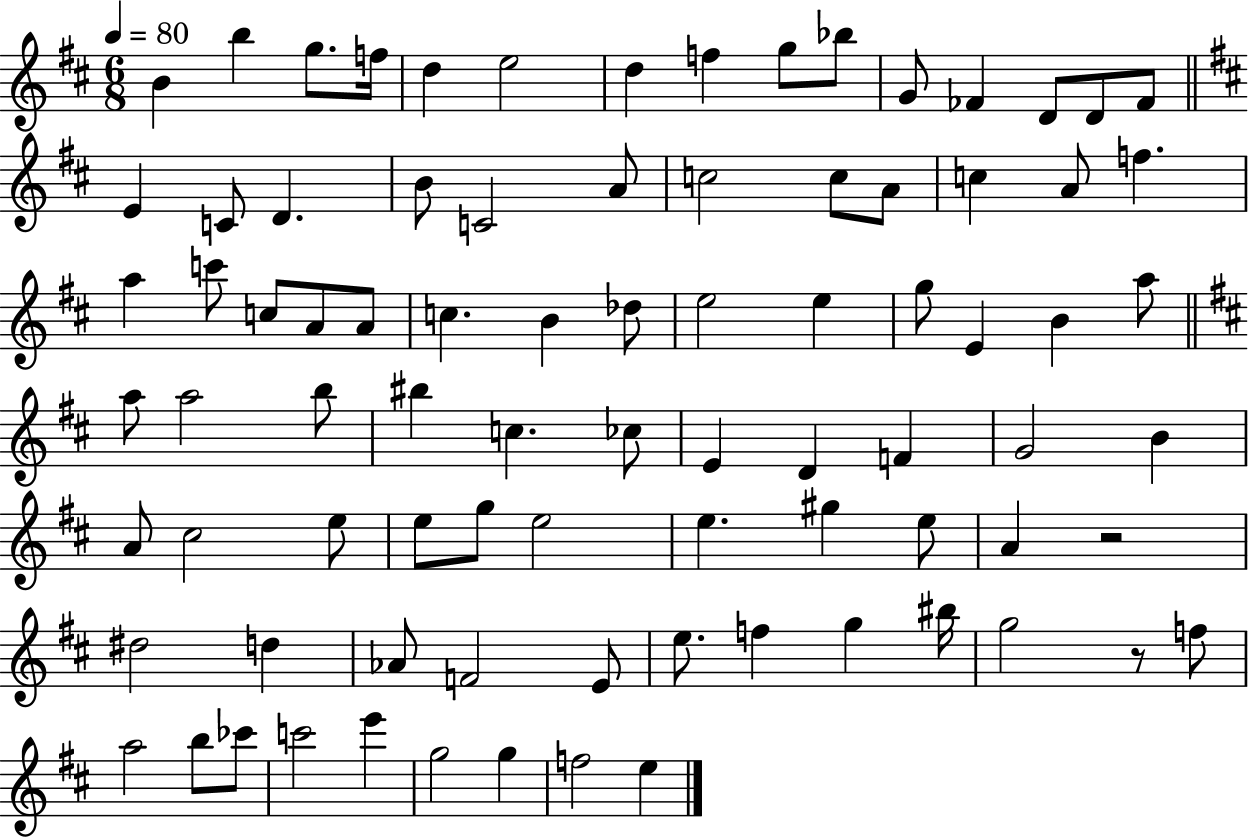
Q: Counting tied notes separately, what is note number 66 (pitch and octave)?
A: F4